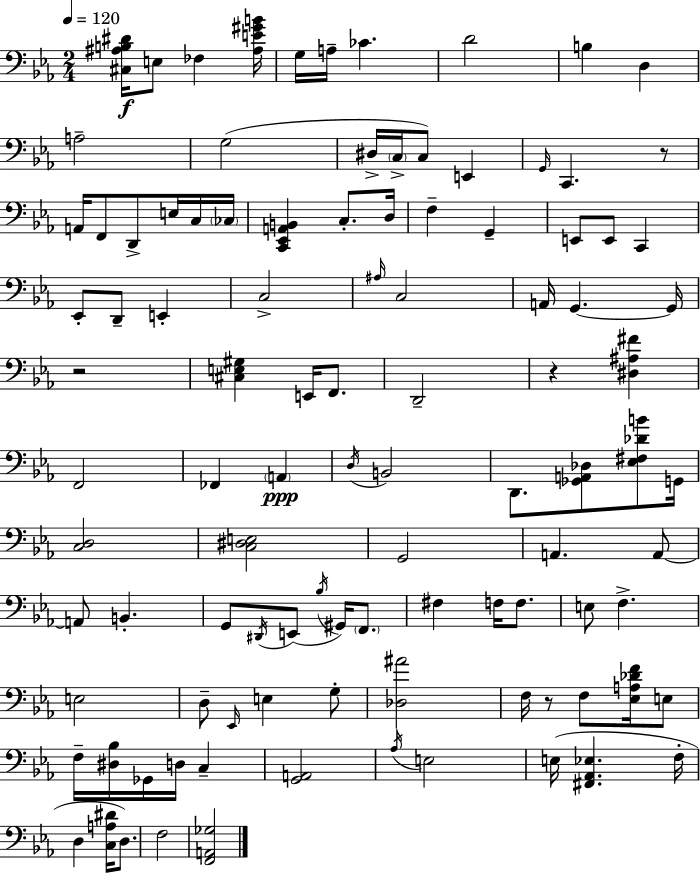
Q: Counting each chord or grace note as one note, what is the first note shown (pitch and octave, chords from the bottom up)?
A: [C#3,A#3,B3,D#4]